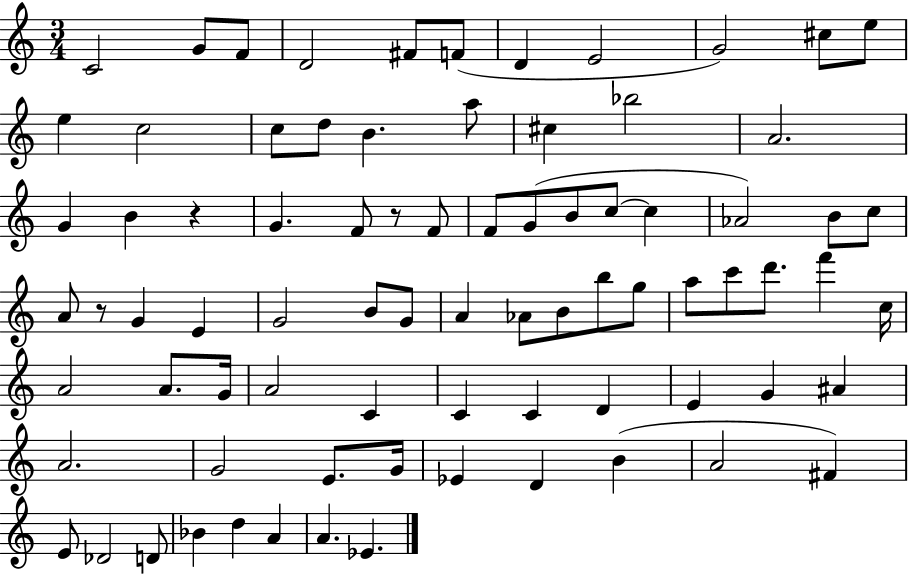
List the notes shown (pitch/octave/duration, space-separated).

C4/h G4/e F4/e D4/h F#4/e F4/e D4/q E4/h G4/h C#5/e E5/e E5/q C5/h C5/e D5/e B4/q. A5/e C#5/q Bb5/h A4/h. G4/q B4/q R/q G4/q. F4/e R/e F4/e F4/e G4/e B4/e C5/e C5/q Ab4/h B4/e C5/e A4/e R/e G4/q E4/q G4/h B4/e G4/e A4/q Ab4/e B4/e B5/e G5/e A5/e C6/e D6/e. F6/q C5/s A4/h A4/e. G4/s A4/h C4/q C4/q C4/q D4/q E4/q G4/q A#4/q A4/h. G4/h E4/e. G4/s Eb4/q D4/q B4/q A4/h F#4/q E4/e Db4/h D4/e Bb4/q D5/q A4/q A4/q. Eb4/q.